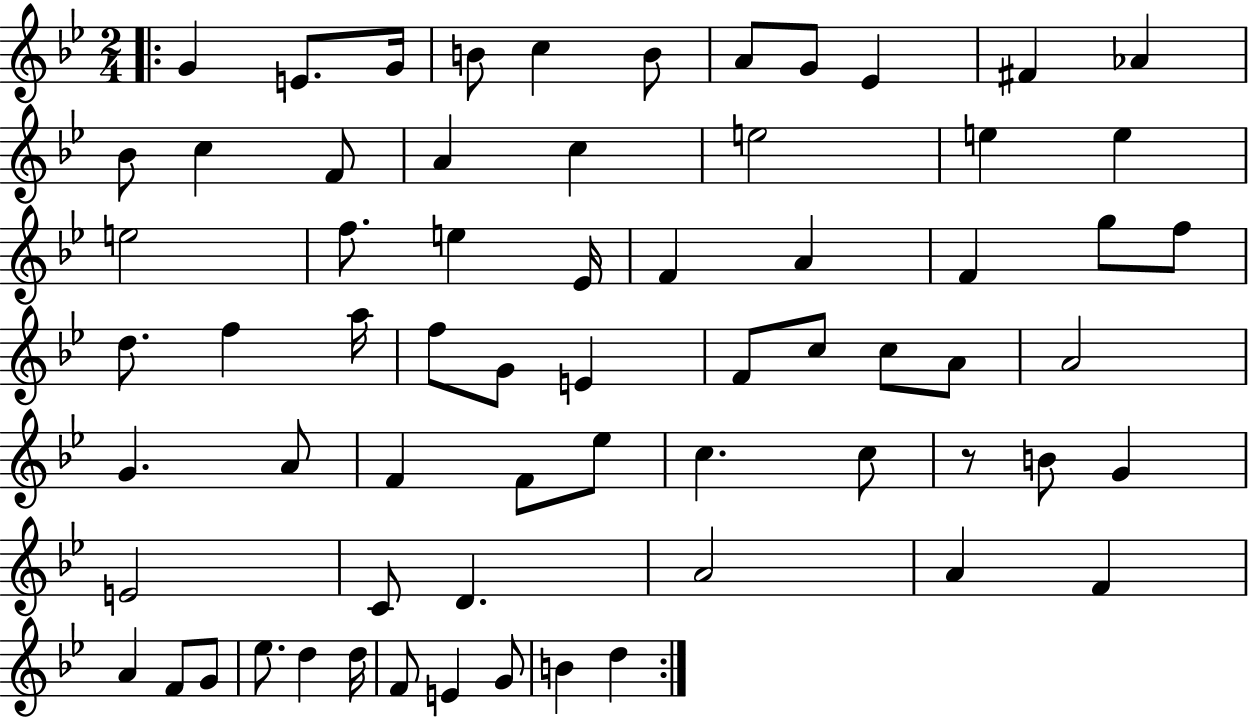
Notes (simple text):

G4/q E4/e. G4/s B4/e C5/q B4/e A4/e G4/e Eb4/q F#4/q Ab4/q Bb4/e C5/q F4/e A4/q C5/q E5/h E5/q E5/q E5/h F5/e. E5/q Eb4/s F4/q A4/q F4/q G5/e F5/e D5/e. F5/q A5/s F5/e G4/e E4/q F4/e C5/e C5/e A4/e A4/h G4/q. A4/e F4/q F4/e Eb5/e C5/q. C5/e R/e B4/e G4/q E4/h C4/e D4/q. A4/h A4/q F4/q A4/q F4/e G4/e Eb5/e. D5/q D5/s F4/e E4/q G4/e B4/q D5/q